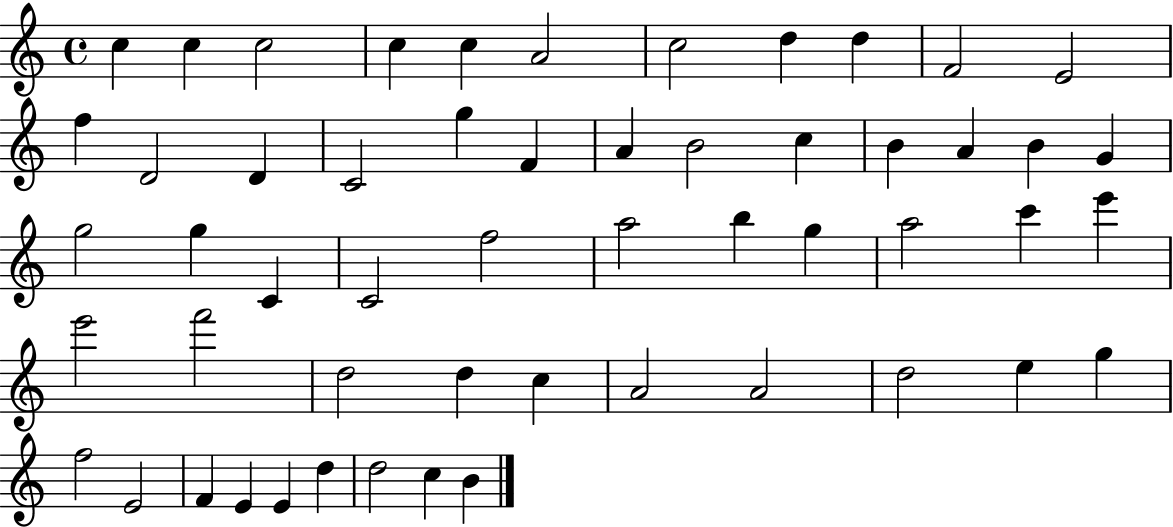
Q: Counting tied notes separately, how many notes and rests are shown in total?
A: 54